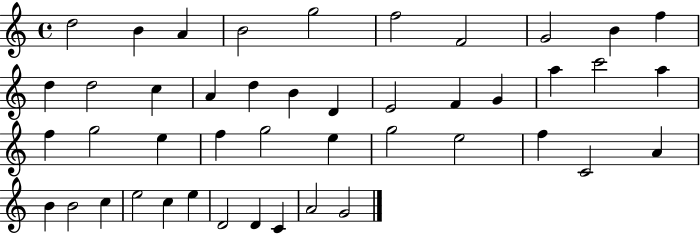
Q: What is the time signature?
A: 4/4